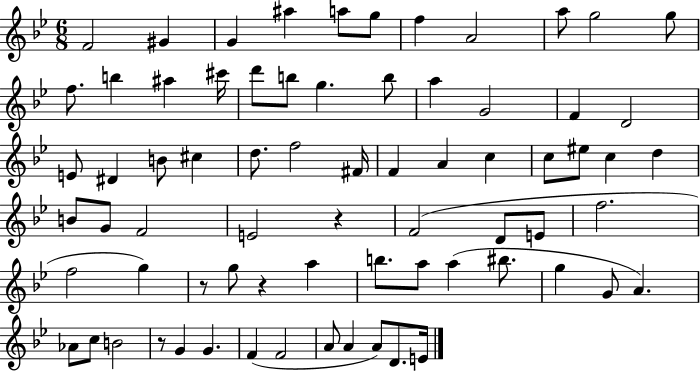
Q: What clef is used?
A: treble